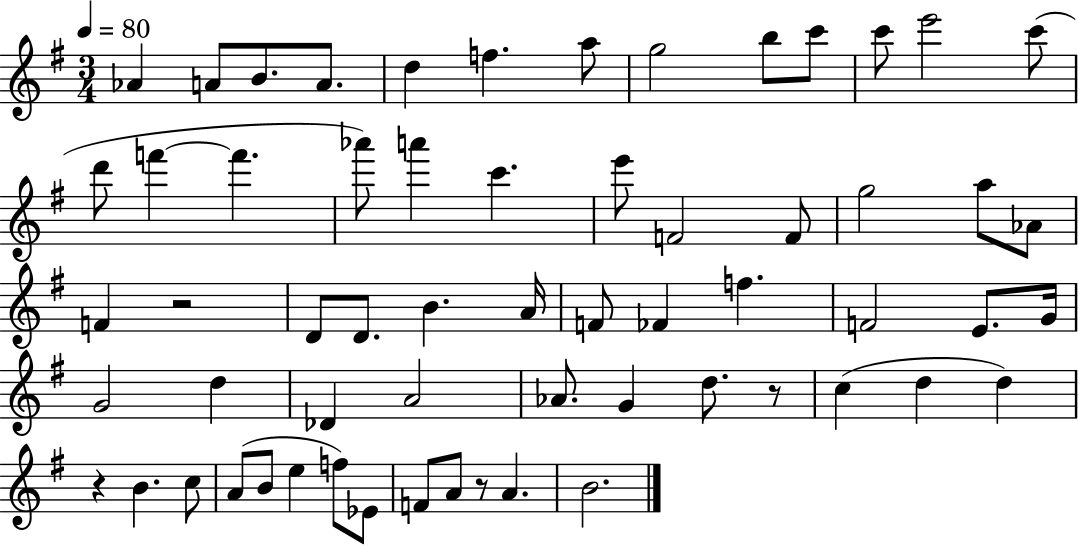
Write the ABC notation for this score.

X:1
T:
M:3/4
L:1/8
Q:1/4=80
K:G
_A2 =A B3/2 =A3/2 | d2 =f3 a | g4 b c' | c' e'4 (c' |
d' =f'2- =f'3 | _a') =a'2 c'3 | e' =F4 =F | g4 a _A |
=F2 z4 | D D3/2 B3 A/2 | =F _F2 =f3 | =F4 E3/2 G/2 |
G4 d2 | _D2 A4 | _A3/2 G2 d3/2 z | (c2 d2 d2) |
z2 B3 c | (A B e2 =f) _E | =F A z A3 | B6 |]